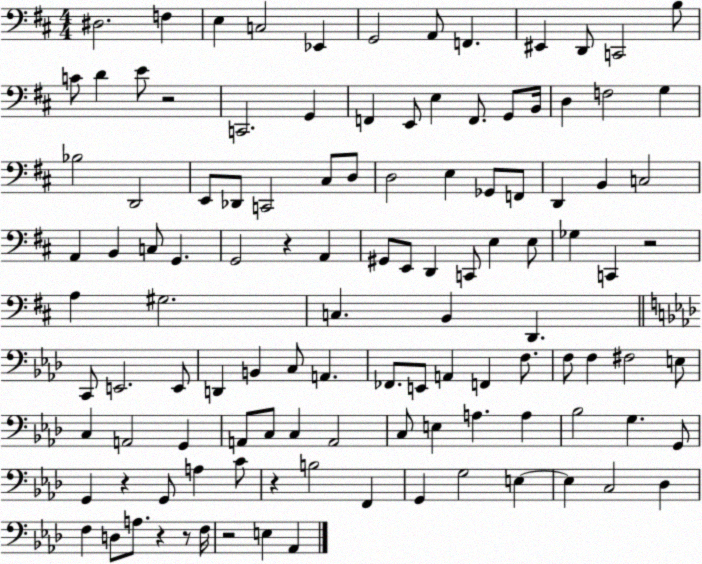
X:1
T:
M:4/4
L:1/8
K:D clef=bass
^D,6 =F,2 | E,2 =C,4 _E,,2 | G,,4 A,, =F,,3 | ^E,,2 D,, =C,,4 B, |
=C D2 E z4 | =C,,6 G,,2 | =F,,2 E,, E,2 =F,,3/2 G,, B,,/2 | D,2 =F,4 G,2 |
_B,4 D,,4 | E,, _D,, =C,,4 ^C, =D, | D,4 E,2 _G,, =F,, | D,,2 B,,2 =C,4 |
A,,2 B,,2 =C, G,,3 | G,,4 z2 A,,2 | ^G,, E,, D,,2 =C,, E,2 E, | _G,2 =C,,2 z4 |
A,2 ^G,6 | =C,3 B,,2 D,,3 ||
K:Ab clef=bass
C,, =E,,6 =E,, | =D,,2 =B,,2 C, =A,,3 | _F,,3/2 =E,, =A,,2 =F,,2 =F,3/2 | F, F,2 ^F,4 =E, |
C,2 =A,,4 G,,2 | =A,, C, C,2 =A,,4 | C, =E,2 =A,3 =A,2 | B,4 G,3 G,, |
G,,2 z2 G,, =A,2 C | z2 =B,4 F,,2 | G,,2 G,4 =E,2- | =E,2 C,4 D,2 |
F,2 =D, =A,3/2 z2 z F,/2 | z4 =E,2 A,,2 |]